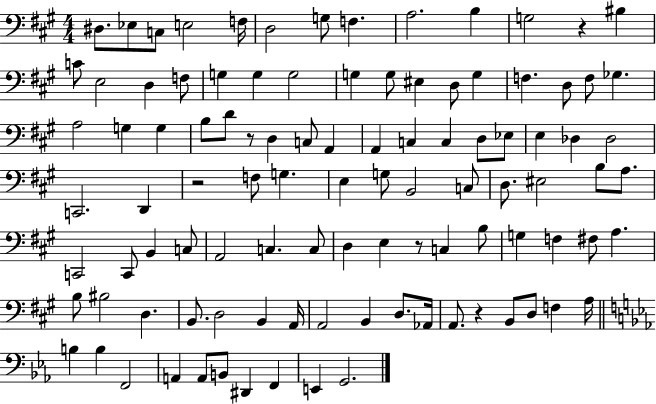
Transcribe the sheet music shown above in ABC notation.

X:1
T:
M:4/4
L:1/8
K:A clef=bass
^D,3/2 _E, =C, =E,4 =F,/2 | D,4 =G, =F,3 | A,6 B,2 | =G,4 z2 ^B,2 |
=C E,4 D,2 =F, | =G,2 =G,2 =G,4 | =G,2 =G, ^E,2 D, =G,2 | =F,3 D, =F, _G,3 |
A,4 =G,2 =G,2 | B, D z D,2 =C, A,,2 | A,,2 =C,2 =C,2 D, _E, | E,2 _D,2 _D,4 |
=C,,6 D,,2 | z4 =F, =G,3 | E,2 =G, B,,4 =C, | D,3/2 ^E,4 B, A,3/2 |
=C,,4 =C,, B,,2 =C, | A,,4 =C,3 =C, | D,2 E,2 z =C,2 B, | =G,2 =F,2 ^F, A,3 |
B, ^B,4 D,3 | B,,3/2 D,4 B,,2 A,,/2 | A,,4 B,,2 D,3/2 _A,,/2 | A,,3/2 z2 B,, D, =F,2 A,/2 ||
K:Cm clef=bass
=B,2 =B,2 F,,4 | =A,,2 =A,, =B,, ^D,,2 F,,2 | =E,,2 G,,6 |]